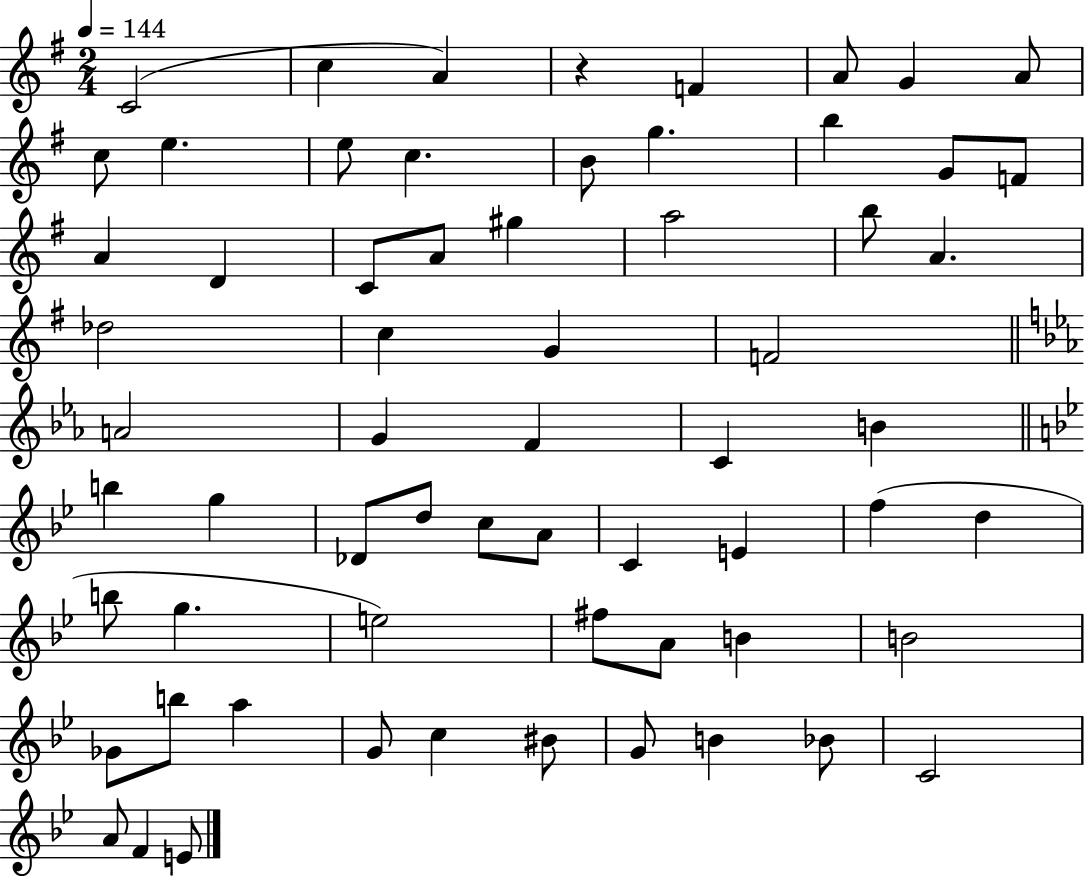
X:1
T:
M:2/4
L:1/8
Q:1/4=144
K:G
(C4 | c2 A2) | z2 =F2 | A G2 A |
c e3 | e c3 | B g3 | b2 G =F |
A2 D2 | C A ^g2 | a4 | b A3 |
_d4 | c2 G2 | =F4 ||
K:Cm
=A4 | G2 F2 | C2 =B2 ||
K:Bb
=b2 g2 | _D =d c A | C2 =E2 | (f2 d2 |
=b g3 | =e4) | ^f A =B2 | =B4 |
_G =b a2 | G c2 ^B | G =B2 _B | C4 |
A F2 =E |]